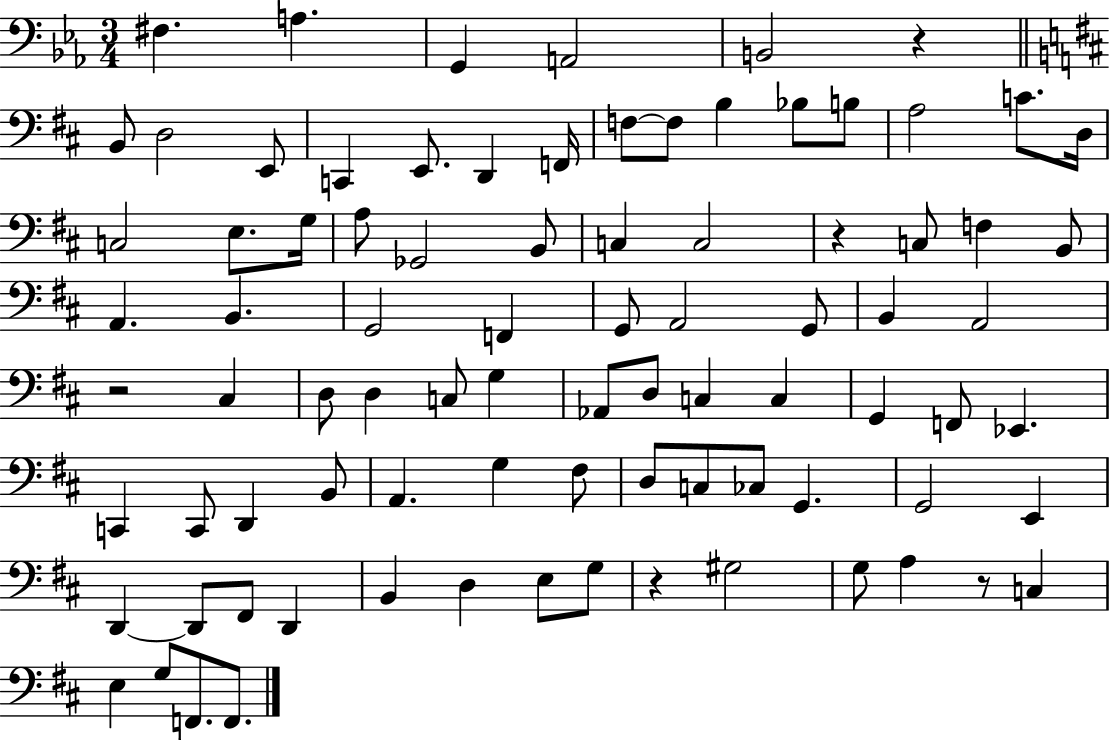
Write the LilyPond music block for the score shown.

{
  \clef bass
  \numericTimeSignature
  \time 3/4
  \key ees \major
  fis4. a4. | g,4 a,2 | b,2 r4 | \bar "||" \break \key d \major b,8 d2 e,8 | c,4 e,8. d,4 f,16 | f8~ f8 b4 bes8 b8 | a2 c'8. d16 | \break c2 e8. g16 | a8 ges,2 b,8 | c4 c2 | r4 c8 f4 b,8 | \break a,4. b,4. | g,2 f,4 | g,8 a,2 g,8 | b,4 a,2 | \break r2 cis4 | d8 d4 c8 g4 | aes,8 d8 c4 c4 | g,4 f,8 ees,4. | \break c,4 c,8 d,4 b,8 | a,4. g4 fis8 | d8 c8 ces8 g,4. | g,2 e,4 | \break d,4~ d,8 fis,8 d,4 | b,4 d4 e8 g8 | r4 gis2 | g8 a4 r8 c4 | \break e4 g8 f,8. f,8. | \bar "|."
}